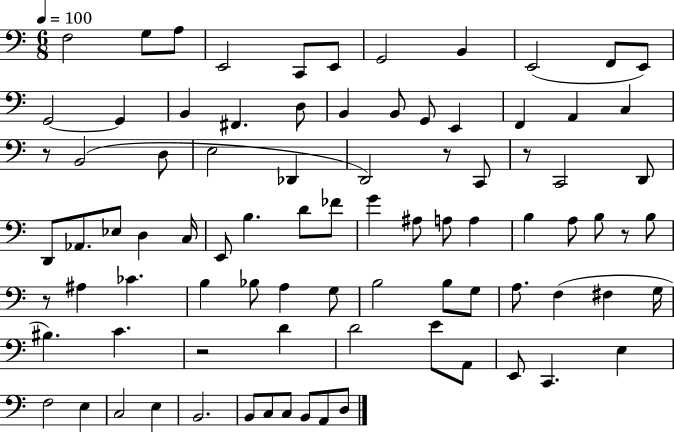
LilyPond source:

{
  \clef bass
  \numericTimeSignature
  \time 6/8
  \key c \major
  \tempo 4 = 100
  f2 g8 a8 | e,2 c,8 e,8 | g,2 b,4 | e,2( f,8 e,8) | \break g,2~ g,4 | b,4 fis,4. d8 | b,4 b,8 g,8 e,4 | f,4 a,4 c4 | \break r8 b,2( d8 | e2 des,4 | d,2) r8 c,8 | r8 c,2 d,8 | \break d,8 aes,8. ees8 d4 c16 | e,8 b4. d'8 fes'8 | g'4 ais8 a8 a4 | b4 a8 b8 r8 b8 | \break r8 ais4 ces'4. | b4 bes8 a4 g8 | b2 b8 g8 | a8. f4( fis4 g16 | \break bis4.) c'4. | r2 d'4 | d'2 e'8 a,8 | e,8 c,4. e4 | \break f2 e4 | c2 e4 | b,2. | b,8 c8 c8 b,8 a,8 d8 | \break \bar "|."
}